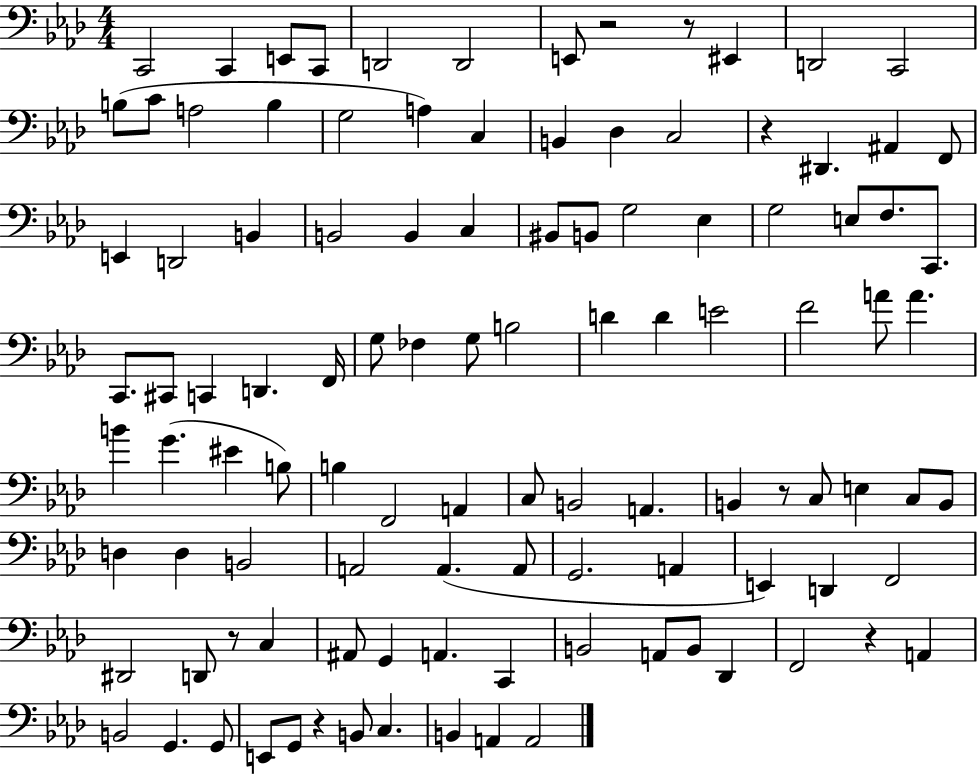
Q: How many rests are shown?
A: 7